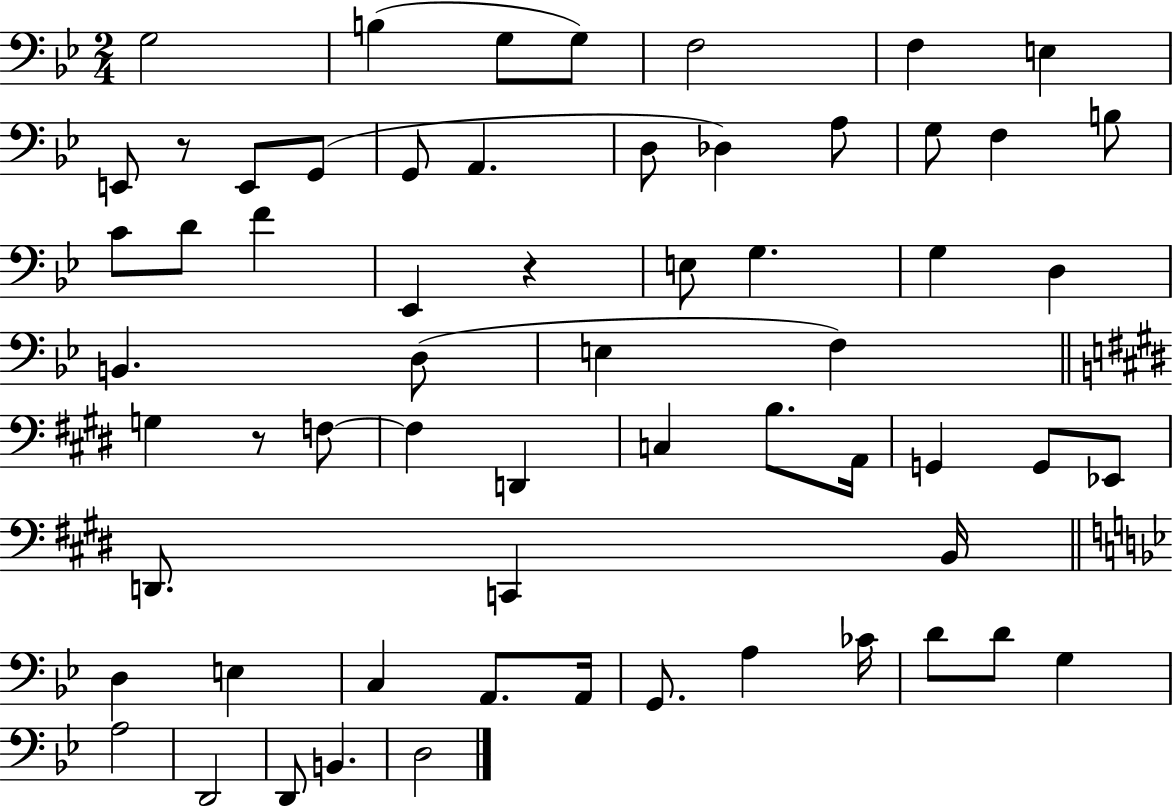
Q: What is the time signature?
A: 2/4